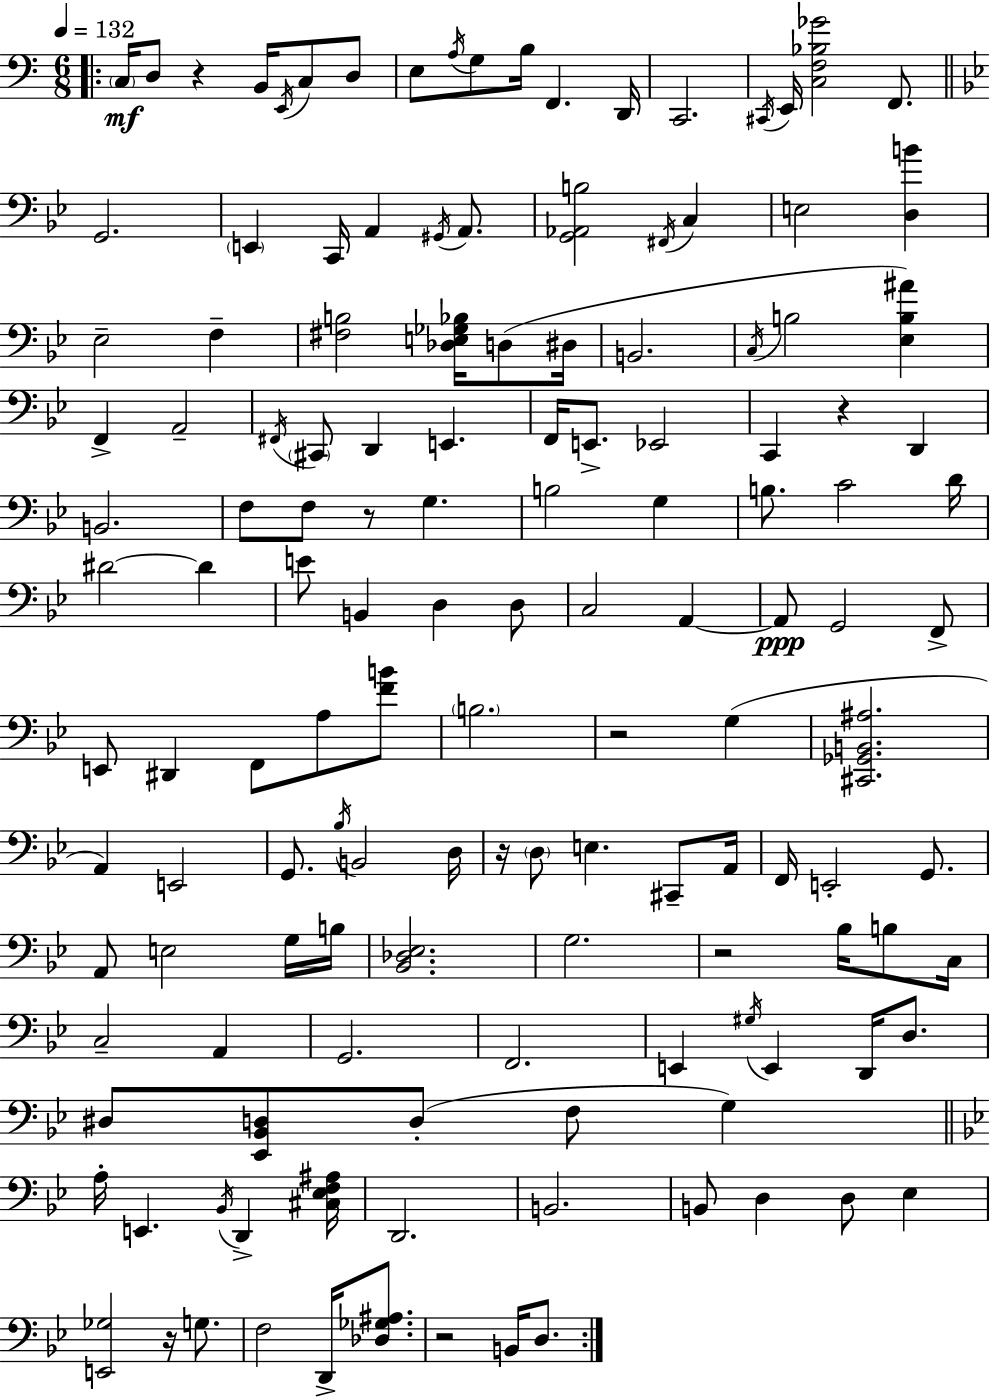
X:1
T:
M:6/8
L:1/8
Q:1/4=132
K:C clef=bass
|: !mf!C,/2 D, z2 B,,/2 {/E,,/2} C, D, | E, {/A,/2} G, B,/2 F,,3 D,,/2 | C,,6 | {/^C,,/2} E,,/2 [=C,F,_B,_G]4 F,,3/2 ||
K:Bb clef=bass
G,,6 | =E,,2 C,,/2 A,,2 {/^G,,/2} A,,3/2 | [G,,_A,,=B,]4 {/^F,,/2} C,2 | =E,4 [D,=B]2 |
!tenuto!E,4 !tenuto!F,2 | [^F,=B,]4 [_D,=E,_G,_B,]/2 (=D, ^D,/2 | =B,,6 | {/C,/2} =B,4 [E,=B,^A]2) |
!accent!F,,2 !tenuto!A,,4 | {/^F,,/2} ^C,, D,,2 =E,,3 | F,,/2 !accent!=E,,3/2 _E,,4 | C,,2 z2 D,,2 |
=B,,6 | F, F, z G,3 | =B,4 G,2 | =B,3/2 C4 D/2 |
^D4- ^D2 | =E =B,,2 D,2 D, | C,4 A,,2- | !ppp!A,, G,,4 !accent!F,, |
=E,, ^D,,2 F,, A, [F=B] | =B,6 | z4 (G,2 | [^C,,_G,,=B,,^A,]6 |
A,,2) =E,,4 | G,,3/2 {/B,/2} =B,,4 D,/2 | z/2 D, =E,3 !tenuto!^C,, A,,/2 | F,,/2 .=E,,4 G,,3/2 |
A,, =E,4 G,/2 =B,/2 | [B,,_D,E,]6 | G,6 | z4 B,/2 =B, C,/2 |
!tenuto!C,4 A,,2 | G,,6 | F,,6 | =E,,2 {/^G,/2} =E,,2 D,,/2 D,3/2 |
^D, [E,,B,,=D,] (.=D, F, G,2) ||
K:Bb clef=bass
.A,/2 =E,,3 {/B,,/2} !accent!D,,2 [^C,_E,F,^A,]/2 | D,,6 | =B,,6 | =B,, D,2 D, E,2 |
[=E,,_G,]4 z/2 =G,3/2 | F,4 !accent!D,,/2 [_D,_G,^A,]3/2 | z4 =B,,/2 D,3/2 :|